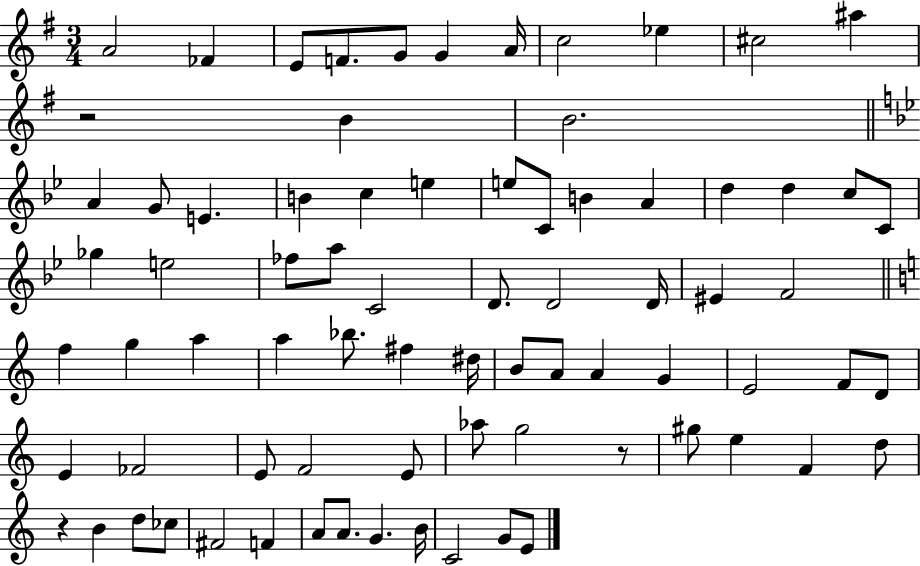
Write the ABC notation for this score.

X:1
T:
M:3/4
L:1/8
K:G
A4 _F2 | E =F3/2 G G2 A/2 | c4 _e2 | ^c4 ^a2 |
z4 B2 | B6 ||
K:Bb
A2 G =E3 | =B2 c2 =e2 | =e C =B2 A2 | d2 d2 c C |
_g2 =e4 | _f a C4 | D3/2 D4 D/2 | ^E2 F4 ||
K:Am
f2 g2 a2 | a2 _b3/2 ^f2 ^d/2 | B A A2 G2 | E4 F D |
E2 _F4 | E F4 E | _a g4 z | ^g e2 F2 d |
z2 B2 d _c | ^F4 =F2 | A A3/2 G3 B/2 | C4 G E |]